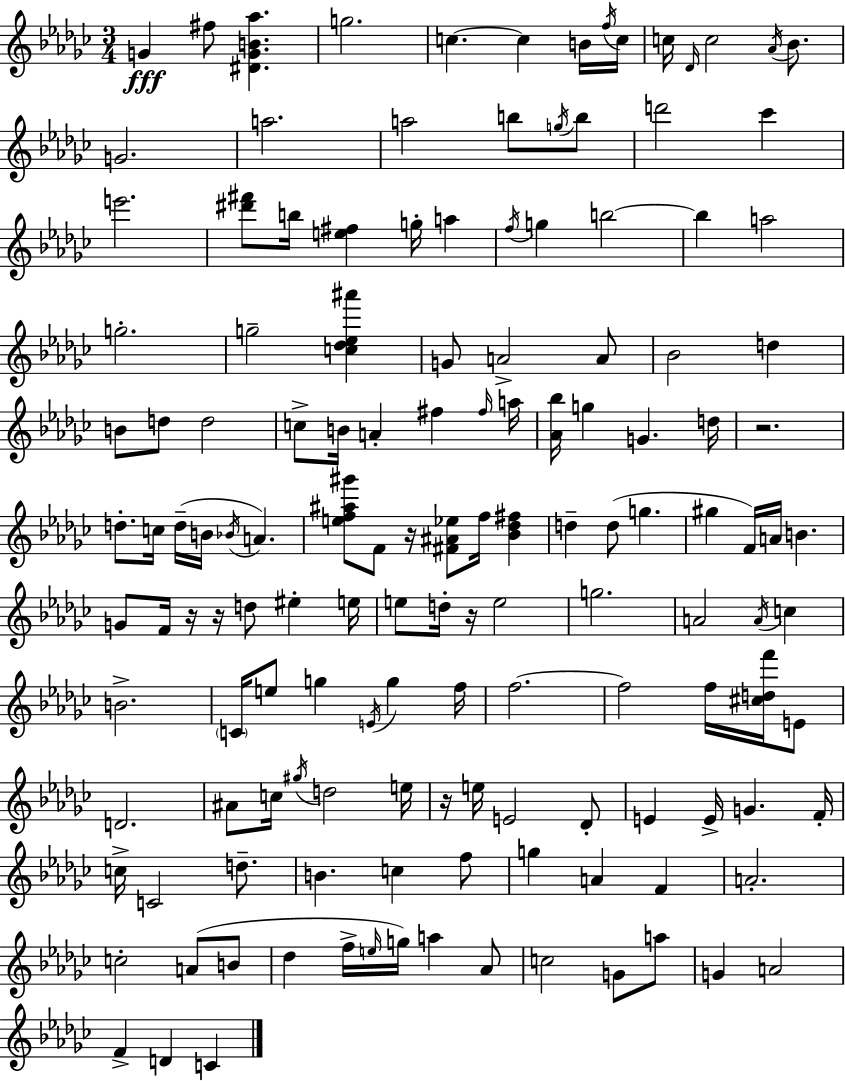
{
  \clef treble
  \numericTimeSignature
  \time 3/4
  \key ees \minor
  g'4\fff fis''8 <dis' g' b' aes''>4. | g''2. | c''4.~ c''4 b'16 \acciaccatura { f''16 } c''16 | c''16 \grace { des'16 } c''2 \acciaccatura { aes'16 } bes'8. | \break g'2. | a''2. | a''2 b''8 \acciaccatura { g''16 } b''8 | d'''2 ces'''4 | \break e'''2. | <dis''' fis'''>8 b''16 <e'' fis''>4 g''16-. a''4 | \acciaccatura { f''16 } g''4 b''2~ | b''4 a''2 | \break g''2.-. | g''2-- <c'' des'' ees'' ais'''>4 | g'8 a'2-> a'8 | bes'2 d''4 | \break b'8 d''8 d''2 | c''8-> b'16 a'4-. fis''4 \grace { fis''16 } a''16 | <aes' bes''>16 g''4 g'4. d''16 | r2. | \break d''8.-. c''16 d''16--( b'16 \acciaccatura { bes'16 } a'4.) | <e'' f'' ais'' gis'''>8 f'8 r16 <fis' ais' ees''>8 f''16 <bes' des'' fis''>4 | d''4-- d''8( g''4. | gis''4 f'16) a'16 b'4. | \break g'8 f'16 r16 r16 d''8 eis''4-. e''16 | e''8 d''16-. r16 e''2 | g''2. | a'2 \acciaccatura { a'16 } c''4 | \break b'2.-> | \parenthesize c'16 e''8 g''4 \acciaccatura { e'16 } g''4 f''16 | f''2.~ | f''2 f''16 <cis'' d'' f'''>16 e'8 | \break d'2. | ais'8 c''16 \acciaccatura { gis''16 } d''2 e''16 | r16 e''16 e'2 des'8-. | e'4 e'16-> g'4. f'16-. | \break c''16-> c'2 d''8.-- | b'4. c''4 f''8 | g''4 a'4 f'4 | a'2.-. | \break c''2-. a'8( b'8 | des''4 f''16-> \grace { e''16 }) g''16 a''4 aes'8 | c''2 g'8 a''8 | g'4 a'2 | \break f'4-> d'4 c'4 | \bar "|."
}